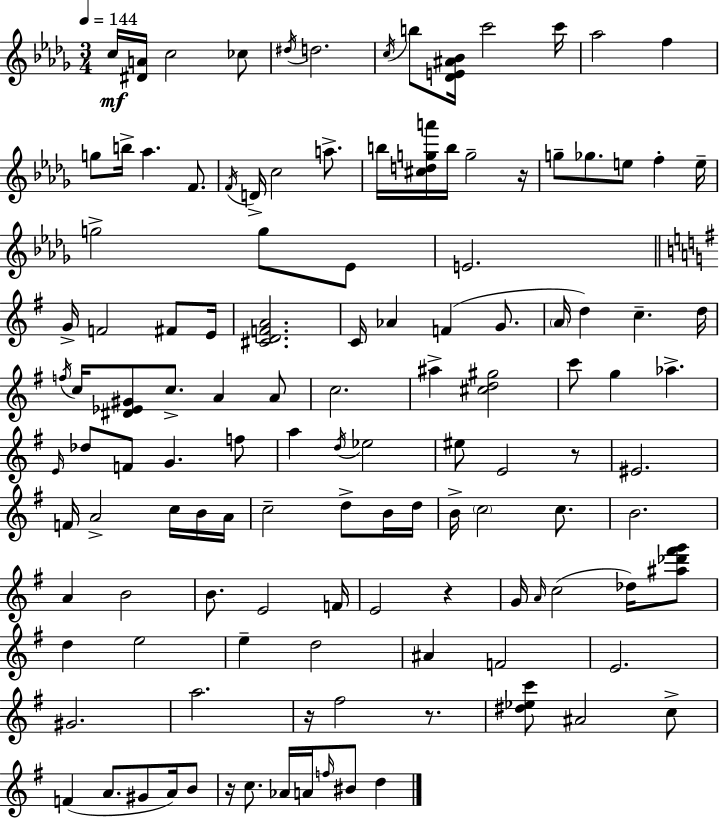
C5/s [D#4,A4]/s C5/h Cb5/e {D#5/s} D5/h. {C5/s} B5/e [Db4,E4,A#4,Bb4]/s C6/h C6/s Ab5/h F5/q G5/e B5/s Ab5/q. F4/e. {F4/s} D4/s C5/h A5/e. B5/s [C#5,D5,G5,A6]/s B5/s G5/h R/s G5/e Gb5/e. E5/e F5/q E5/s G5/h G5/e Eb4/e E4/h. G4/s F4/h F#4/e E4/s [C#4,D4,F4,A4]/h. C4/s Ab4/q F4/q G4/e. A4/s D5/q C5/q. D5/s {F5/s} C5/s [D#4,Eb4,G#4]/e C5/e. A4/q A4/e C5/h. A#5/q [C#5,D5,G#5]/h C6/e G5/q Ab5/q. {E4/s} Db5/e F4/e G4/q. F5/e A5/q {D5/s} Eb5/h E#5/e E4/h R/e E#4/h. F4/s A4/h C5/s B4/s A4/s C5/h D5/e B4/s D5/s B4/s C5/h C5/e. B4/h. A4/q B4/h B4/e. E4/h F4/s E4/h R/q G4/s {A4/s} C5/h Db5/s [A#5,Db6,F#6,G6]/e D5/q E5/h E5/q D5/h A#4/q F4/h E4/h. G#4/h. A5/h. R/s F#5/h R/e. [D#5,Eb5,C6]/e A#4/h C5/e F4/q A4/e. G#4/e A4/s B4/e R/s C5/e. Ab4/s A4/s {F5/s} B#4/e D5/q